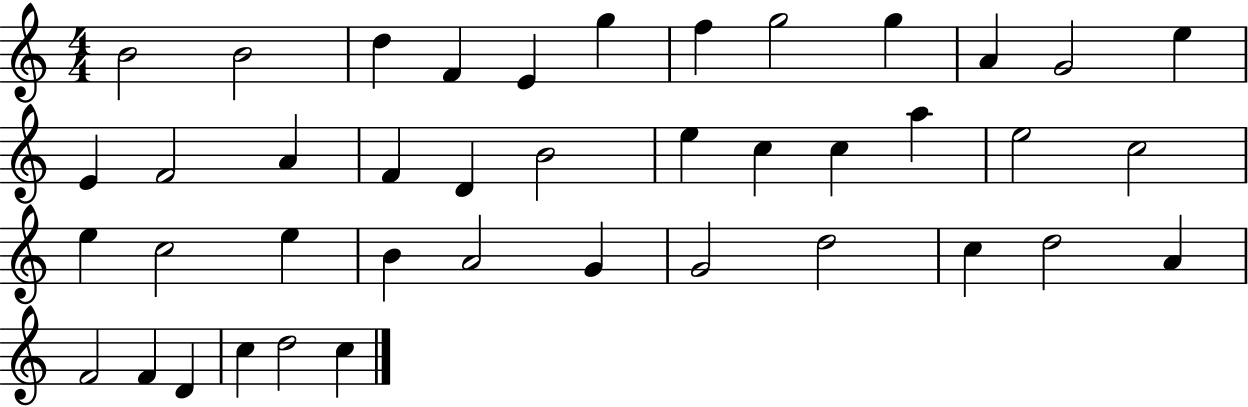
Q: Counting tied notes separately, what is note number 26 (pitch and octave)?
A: C5